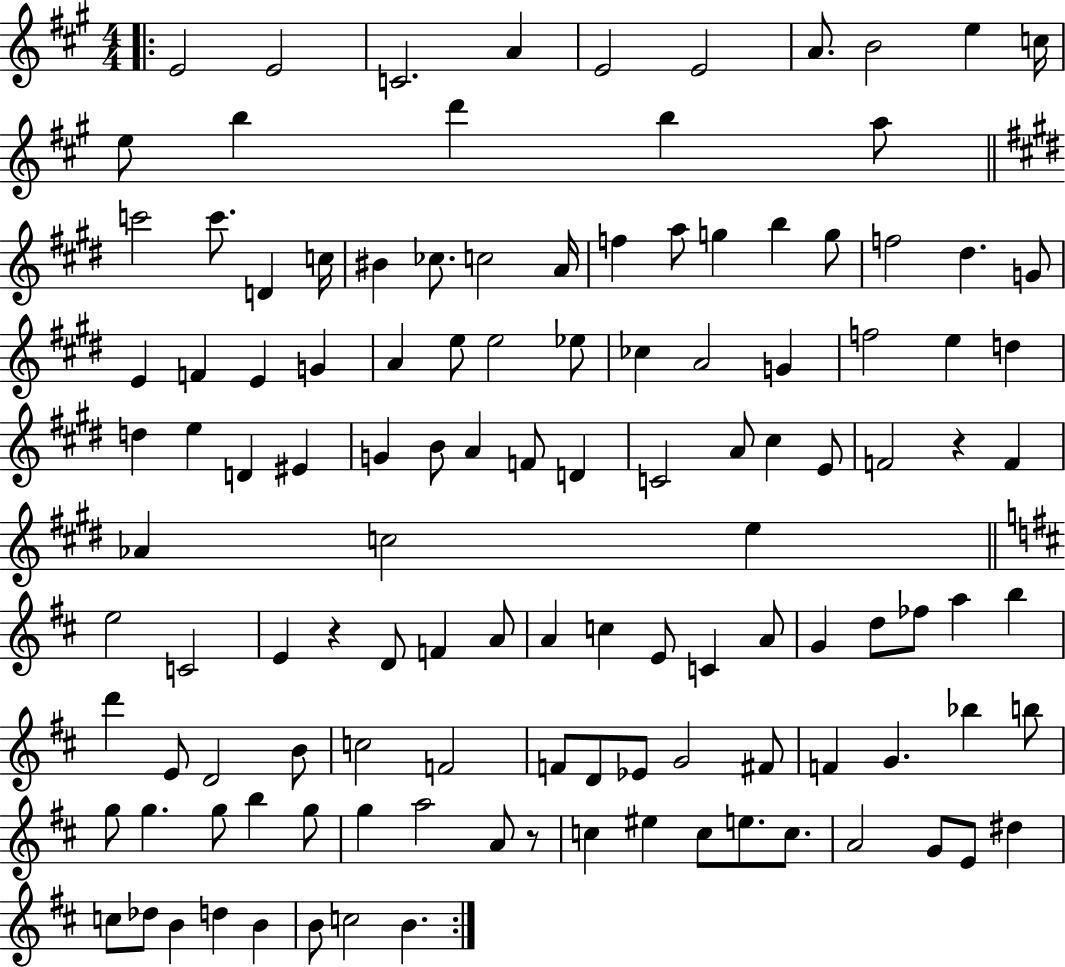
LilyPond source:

{
  \clef treble
  \numericTimeSignature
  \time 4/4
  \key a \major
  \repeat volta 2 { \bar ".|:" e'2 e'2 | c'2. a'4 | e'2 e'2 | a'8. b'2 e''4 c''16 | \break e''8 b''4 d'''4 b''4 a''8 | \bar "||" \break \key e \major c'''2 c'''8. d'4 c''16 | bis'4 ces''8. c''2 a'16 | f''4 a''8 g''4 b''4 g''8 | f''2 dis''4. g'8 | \break e'4 f'4 e'4 g'4 | a'4 e''8 e''2 ees''8 | ces''4 a'2 g'4 | f''2 e''4 d''4 | \break d''4 e''4 d'4 eis'4 | g'4 b'8 a'4 f'8 d'4 | c'2 a'8 cis''4 e'8 | f'2 r4 f'4 | \break aes'4 c''2 e''4 | \bar "||" \break \key d \major e''2 c'2 | e'4 r4 d'8 f'4 a'8 | a'4 c''4 e'8 c'4 a'8 | g'4 d''8 fes''8 a''4 b''4 | \break d'''4 e'8 d'2 b'8 | c''2 f'2 | f'8 d'8 ees'8 g'2 fis'8 | f'4 g'4. bes''4 b''8 | \break g''8 g''4. g''8 b''4 g''8 | g''4 a''2 a'8 r8 | c''4 eis''4 c''8 e''8. c''8. | a'2 g'8 e'8 dis''4 | \break c''8 des''8 b'4 d''4 b'4 | b'8 c''2 b'4. | }
}